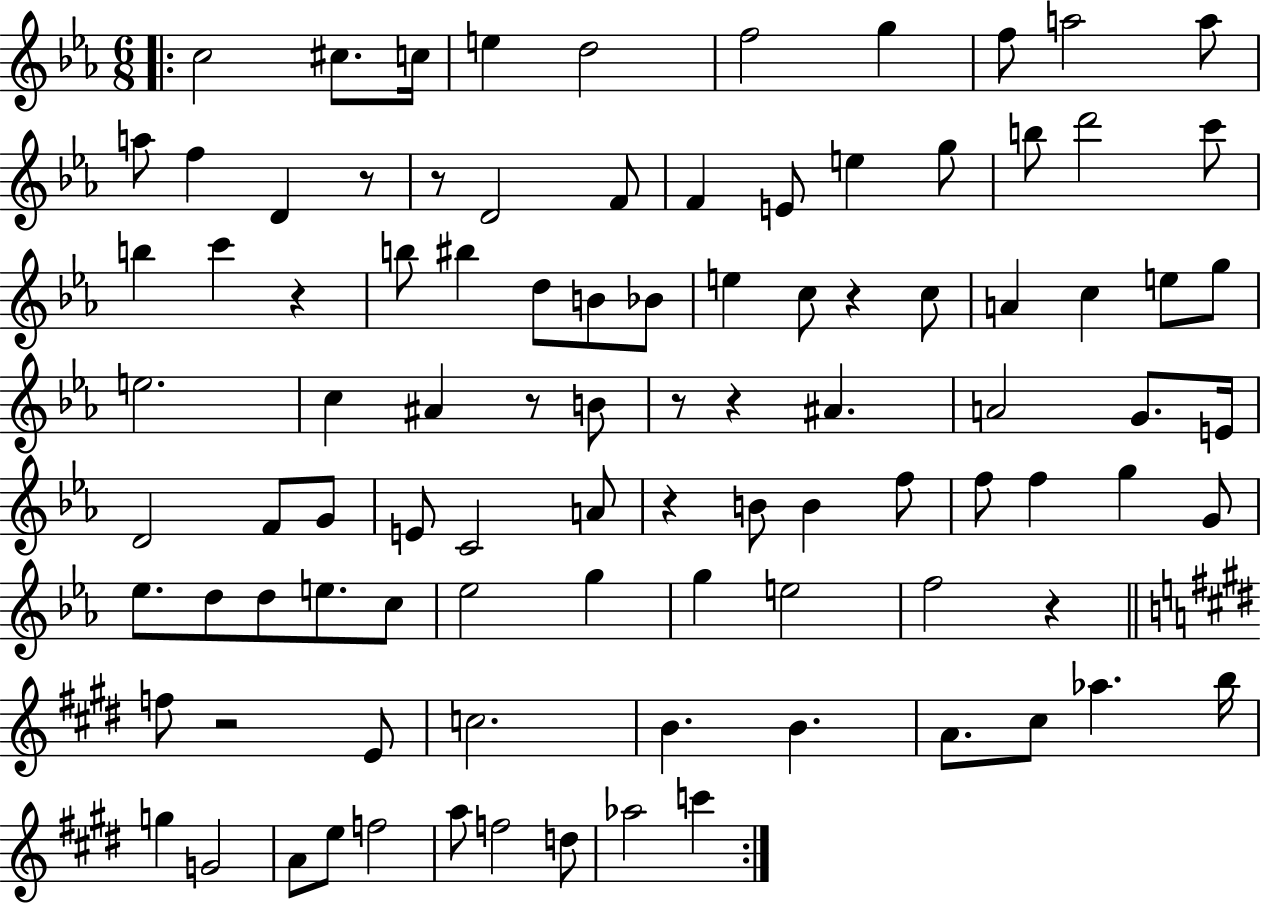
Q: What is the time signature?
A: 6/8